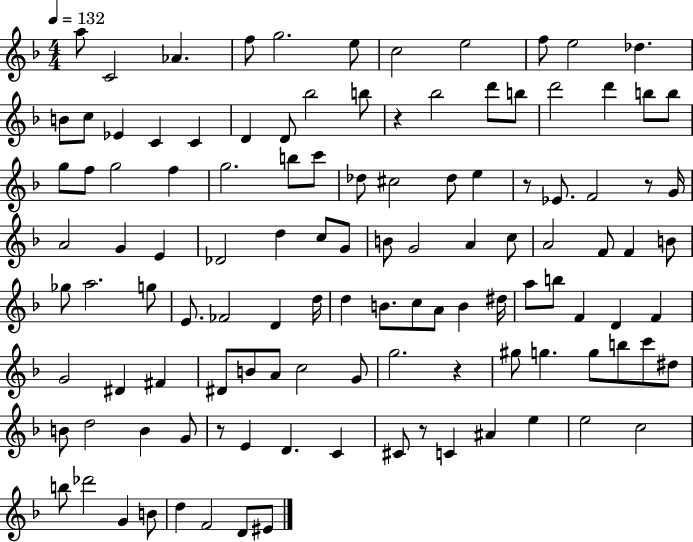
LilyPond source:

{
  \clef treble
  \numericTimeSignature
  \time 4/4
  \key f \major
  \tempo 4 = 132
  a''8 c'2 aes'4. | f''8 g''2. e''8 | c''2 e''2 | f''8 e''2 des''4. | \break b'8 c''8 ees'4 c'4 c'4 | d'4 d'8 bes''2 b''8 | r4 bes''2 d'''8 b''8 | d'''2 d'''4 b''8 b''8 | \break g''8 f''8 g''2 f''4 | g''2. b''8 c'''8 | des''8 cis''2 des''8 e''4 | r8 ees'8. f'2 r8 g'16 | \break a'2 g'4 e'4 | des'2 d''4 c''8 g'8 | b'8 g'2 a'4 c''8 | a'2 f'8 f'4 b'8 | \break ges''8 a''2. g''8 | e'8. fes'2 d'4 d''16 | d''4 b'8. c''8 a'8 b'4 dis''16 | a''8 b''8 f'4 d'4 f'4 | \break g'2 dis'4 fis'4 | dis'8 b'8 a'8 c''2 g'8 | g''2. r4 | gis''8 g''4. g''8 b''8 c'''8 dis''8 | \break b'8 d''2 b'4 g'8 | r8 e'4 d'4. c'4 | cis'8 r8 c'4 ais'4 e''4 | e''2 c''2 | \break b''8 des'''2 g'4 b'8 | d''4 f'2 d'8 eis'8 | \bar "|."
}